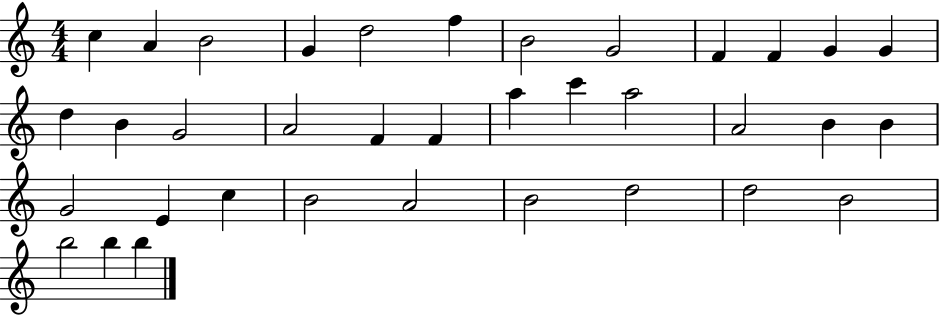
X:1
T:
M:4/4
L:1/8
K:C
c2 A2 B4 | G2 d4 f2 | B4 G4 | F2 F2 G2 G2 |
d2 B2 G4 | A4 F2 F2 | a2 c'2 a4 | A4 B2 B2 |
G4 E2 c2 | B4 A4 | B4 d4 | d4 B4 |
b4 b2 b2 |]